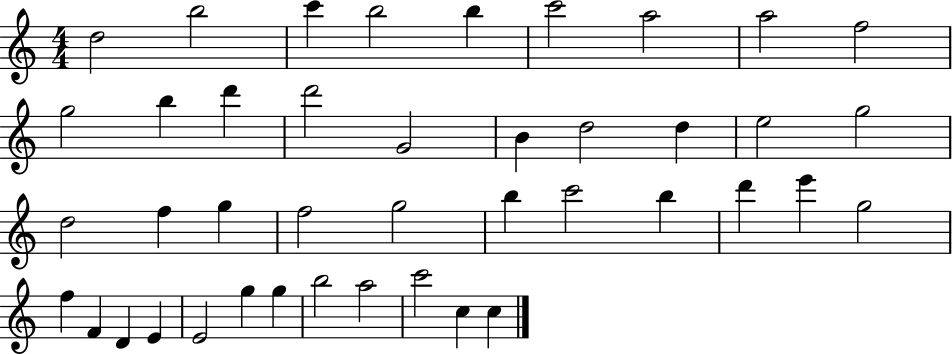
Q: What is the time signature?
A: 4/4